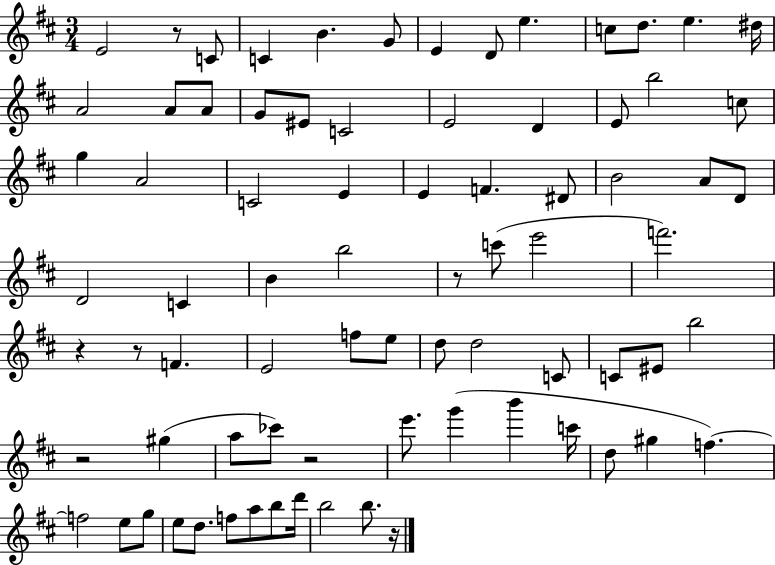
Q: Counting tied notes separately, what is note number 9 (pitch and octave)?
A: C5